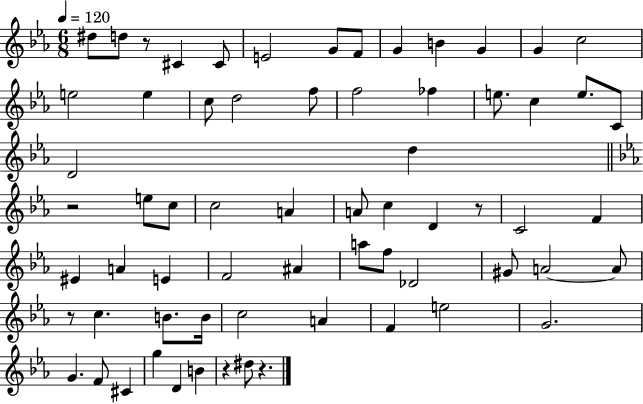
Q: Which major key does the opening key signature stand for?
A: Eb major